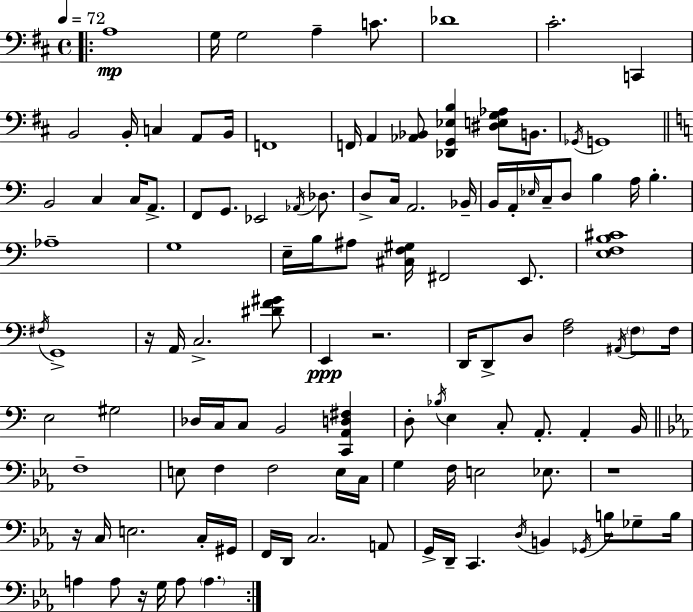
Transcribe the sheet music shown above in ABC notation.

X:1
T:
M:C
L:1/8
Q:1/4=72
K:D clef=bass
|: !mp!A,8 | G,/2 G,4 !tenuto!A,2 =C3/2 | _D8 | .C6 =C,,2 |
B,,4 .B,,/2 =C,2 A,, B,,/2 | =F,,8 | =F,,/2 A,,2 [_A,,_B,,] [_D,,G,,_E,=B,]2 [^D,=E,G,_A,] =B,,3/2 | {/_G,,/2} =G,,8 ||
K:Am clef=bass
B,,4 C,2 C,/2 !accent!A,,3/2 | F,, G,,3/2 _E,,4 {/_A,,/2} _D,3/2 | !accent!D, C,/2 A,,6 !tenuto!_B,,/2 | B,,/2 .A,,/2 {_E,/2} !tenuto!C,/2 D, B,2 A,/2 .B,3 |
!tenuto!_A,8 | G,8 | !tenuto!E,/2 B,/2 ^A, [^C,F,^G,]/2 ^F,,4 E,,3/2 | [E,F,B,^C]8 |
{/^F,/2} !accent!G,,8 | z/2 A,,/2 !accent!C,6 [^DF^G] | !ppp!E,,2 z6 | D,,/2 !accent!D,, D, [F,A,]4 {/^A,,/2} F, F,/2 |
E,4 ^G,4 | _D,/2 C,/2 C, B,,4 [C,,A,,=D,^F,]2 | .D, {/_B,/2} E,2 .C, .A,,3/2 .A,,2 =B,,/2 ||
K:Eb clef=bass
!tenuto!F,8 | =E, F,2 F,4 =E,/2 C,/2 | G,2 F,/2 =E,4 _E,3/2 | z8 |
z/2 C,/2 =E,6 .C,/2 ^G,,/2 | F,,/2 D,,/2 C,6 =A,, | !accent!G,,/2 !tenuto!D,,/2 C,,3 {/D,/2} =B,,2 {/_G,,/2} =B,/2 !tenuto!_G, =B,/2 | =A,2 =A, z/2 G,/2 =A, =A,3 :|